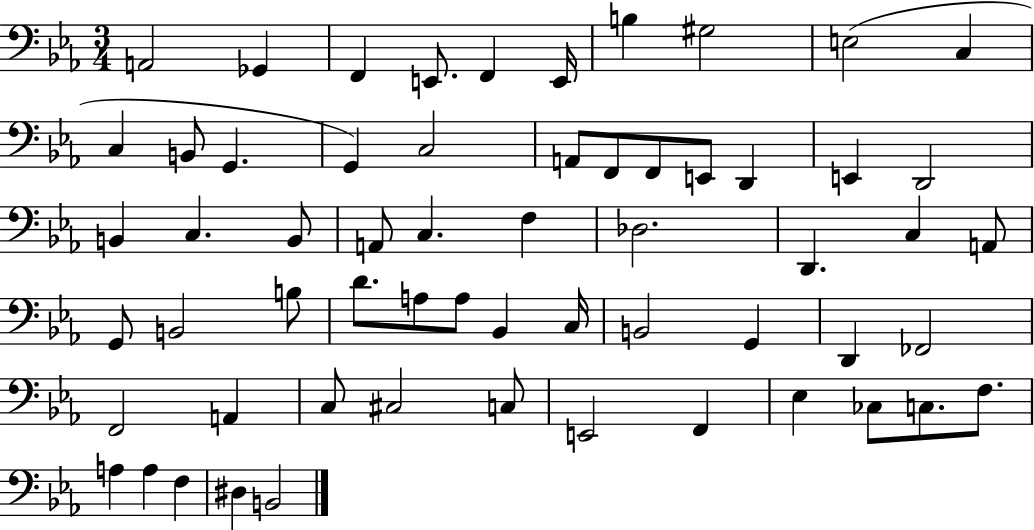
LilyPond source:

{
  \clef bass
  \numericTimeSignature
  \time 3/4
  \key ees \major
  a,2 ges,4 | f,4 e,8. f,4 e,16 | b4 gis2 | e2( c4 | \break c4 b,8 g,4. | g,4) c2 | a,8 f,8 f,8 e,8 d,4 | e,4 d,2 | \break b,4 c4. b,8 | a,8 c4. f4 | des2. | d,4. c4 a,8 | \break g,8 b,2 b8 | d'8. a8 a8 bes,4 c16 | b,2 g,4 | d,4 fes,2 | \break f,2 a,4 | c8 cis2 c8 | e,2 f,4 | ees4 ces8 c8. f8. | \break a4 a4 f4 | dis4 b,2 | \bar "|."
}